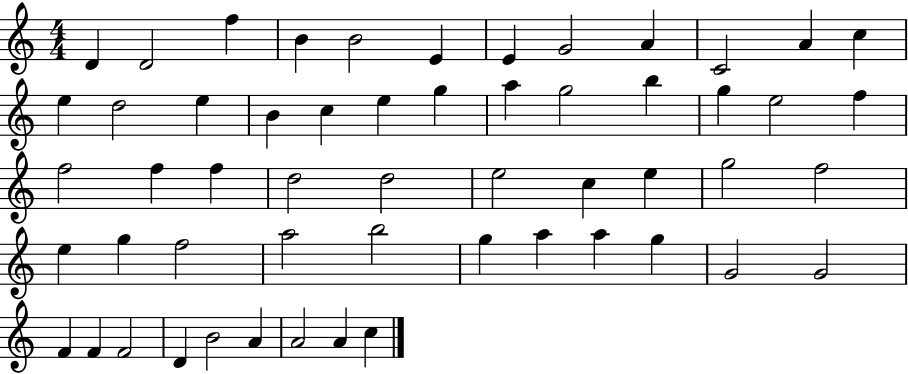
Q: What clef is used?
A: treble